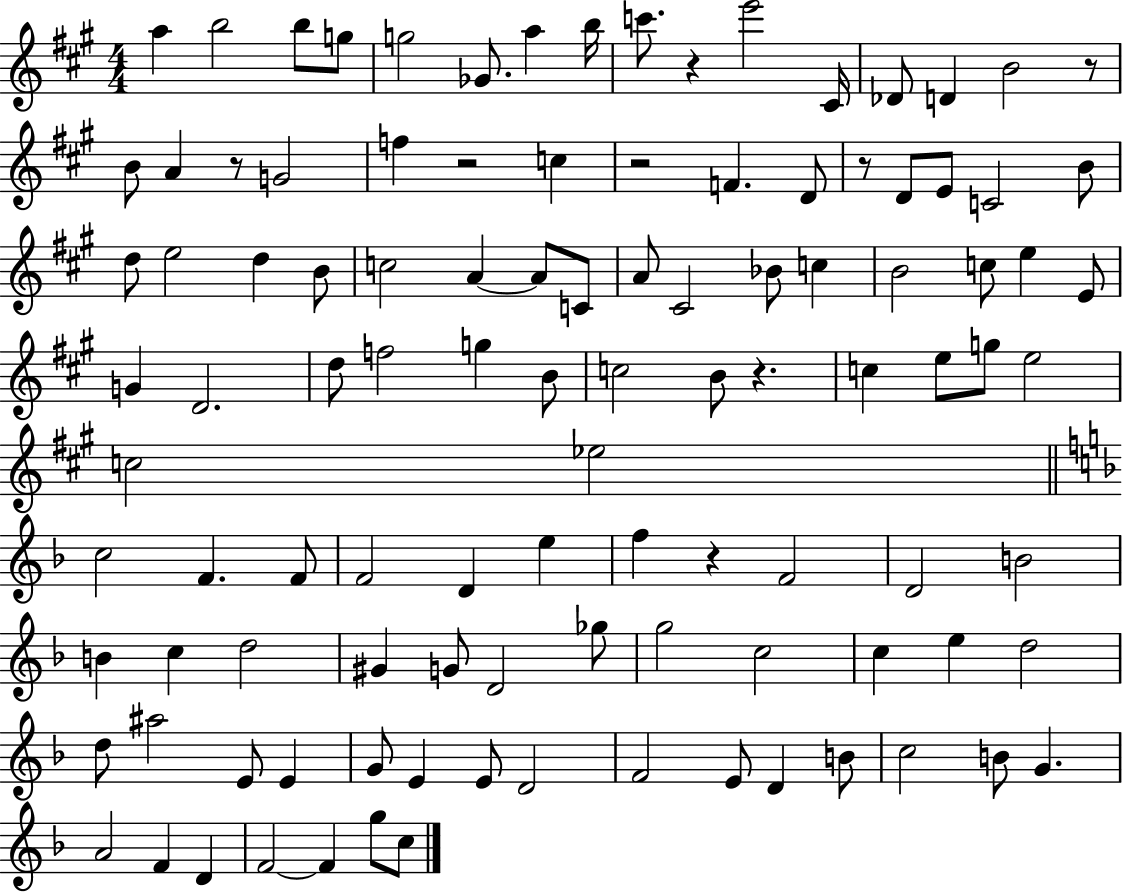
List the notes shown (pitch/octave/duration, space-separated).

A5/q B5/h B5/e G5/e G5/h Gb4/e. A5/q B5/s C6/e. R/q E6/h C#4/s Db4/e D4/q B4/h R/e B4/e A4/q R/e G4/h F5/q R/h C5/q R/h F4/q. D4/e R/e D4/e E4/e C4/h B4/e D5/e E5/h D5/q B4/e C5/h A4/q A4/e C4/e A4/e C#4/h Bb4/e C5/q B4/h C5/e E5/q E4/e G4/q D4/h. D5/e F5/h G5/q B4/e C5/h B4/e R/q. C5/q E5/e G5/e E5/h C5/h Eb5/h C5/h F4/q. F4/e F4/h D4/q E5/q F5/q R/q F4/h D4/h B4/h B4/q C5/q D5/h G#4/q G4/e D4/h Gb5/e G5/h C5/h C5/q E5/q D5/h D5/e A#5/h E4/e E4/q G4/e E4/q E4/e D4/h F4/h E4/e D4/q B4/e C5/h B4/e G4/q. A4/h F4/q D4/q F4/h F4/q G5/e C5/e